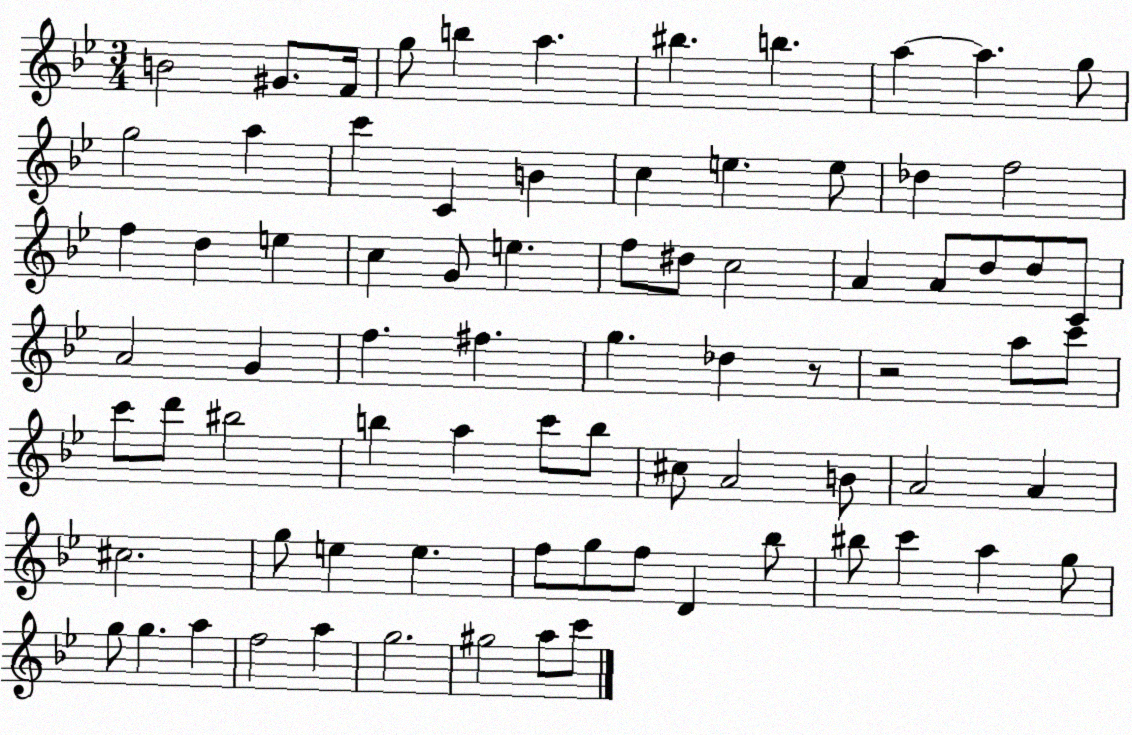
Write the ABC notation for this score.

X:1
T:
M:3/4
L:1/8
K:Bb
=B4 ^G3/2 F/2 | g =b2 a3 | ^b3 =b3 | a2- a3 g |
g4 a2 | c'2 C2 =B2 | c2 =e3 =e | _d2 f4 |
f2 d2 =e2 | c2 G =e3 | f ^d c4 | A2 A d d C |
A4 G2 | f3 ^f3 | g3 _d2 z | z4 a c' |
c' d' ^b4 | =b2 a2 c' =b | ^c A4 =B | A4 A2 |
^c6 | g =e2 =e3 | f g f D2 b | ^b c'2 a2 g |
g g3 a2 | f4 a2 | g6 | ^g4 a c' |]